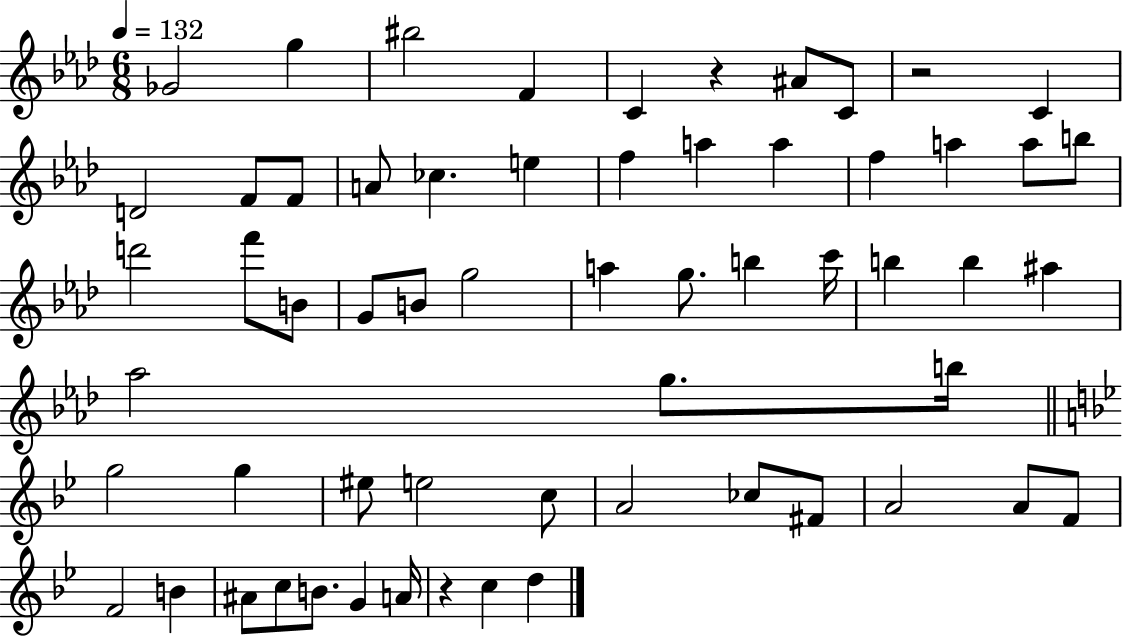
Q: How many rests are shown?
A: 3